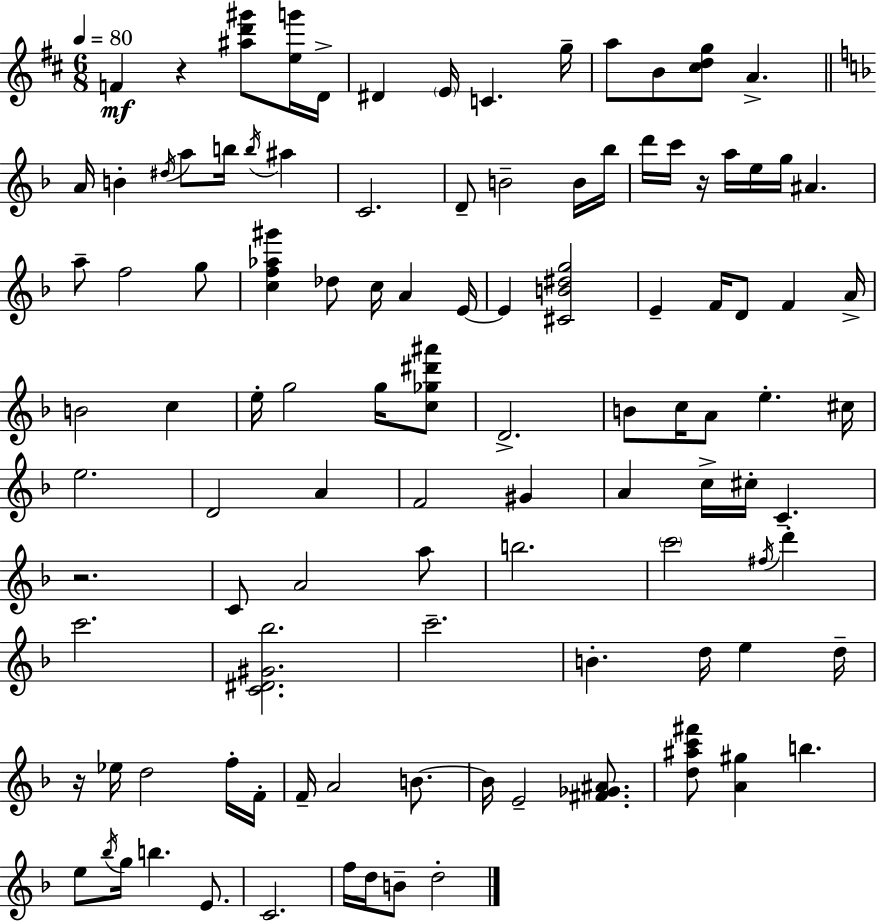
F4/q R/q [A#5,D6,G#6]/e [E5,G6]/s D4/s D#4/q E4/s C4/q. G5/s A5/e B4/e [C#5,D5,G5]/e A4/q. A4/s B4/q {D#5/s} A5/e B5/s {B5/s} A#5/q C4/h. D4/e B4/h B4/s Bb5/s D6/s C6/s R/s A5/s E5/s G5/s A#4/q. A5/e F5/h G5/e [C5,F5,Ab5,G#6]/q Db5/e C5/s A4/q E4/s E4/q [C#4,B4,D#5,G5]/h E4/q F4/s D4/e F4/q A4/s B4/h C5/q E5/s G5/h G5/s [C5,Gb5,D#6,A#6]/e D4/h. B4/e C5/s A4/e E5/q. C#5/s E5/h. D4/h A4/q F4/h G#4/q A4/q C5/s C#5/s C4/q. R/h. C4/e A4/h A5/e B5/h. C6/h {F#5/s} D6/q C6/h. [C4,D#4,G#4,Bb5]/h. C6/h. B4/q. D5/s E5/q D5/s R/s Eb5/s D5/h F5/s F4/s F4/s A4/h B4/e. B4/s E4/h [F#4,Gb4,A#4]/e. [D5,A#5,C6,F#6]/e [A4,G#5]/q B5/q. E5/e {Bb5/s} G5/s B5/q. E4/e. C4/h. F5/s D5/s B4/e D5/h